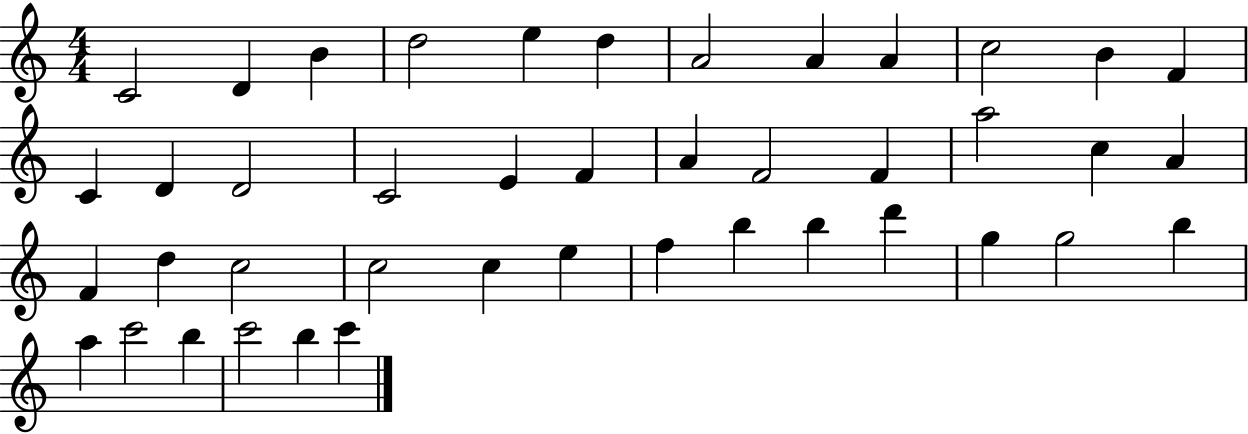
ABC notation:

X:1
T:
M:4/4
L:1/8
K:C
C4 D2 B2 | d4 e2 d2 | A4 A2 A2 | c4 B2 F2 |
C2 D2 D4 | C4 E2 F2 | A2 F4 F2 | a4 c2 A2 |
F2 d2 c4 | c4 c2 e2 | f2 b2 b2 d'2 | g2 g4 b2 |
a2 c'4 b2 | c'4 b2 c'2 |]